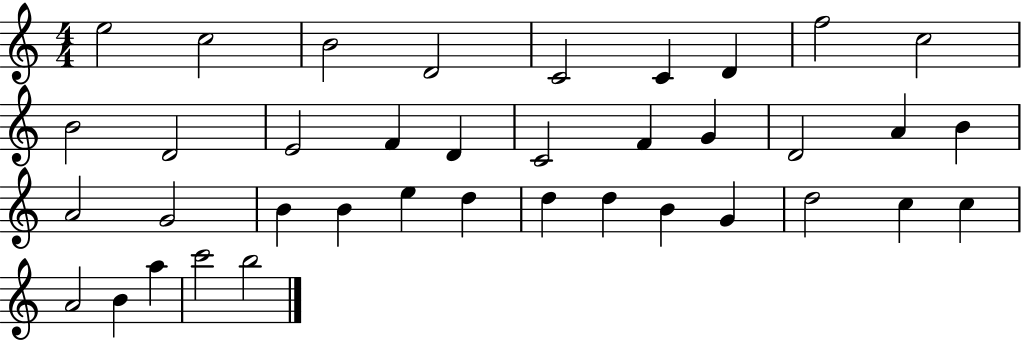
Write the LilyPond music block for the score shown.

{
  \clef treble
  \numericTimeSignature
  \time 4/4
  \key c \major
  e''2 c''2 | b'2 d'2 | c'2 c'4 d'4 | f''2 c''2 | \break b'2 d'2 | e'2 f'4 d'4 | c'2 f'4 g'4 | d'2 a'4 b'4 | \break a'2 g'2 | b'4 b'4 e''4 d''4 | d''4 d''4 b'4 g'4 | d''2 c''4 c''4 | \break a'2 b'4 a''4 | c'''2 b''2 | \bar "|."
}